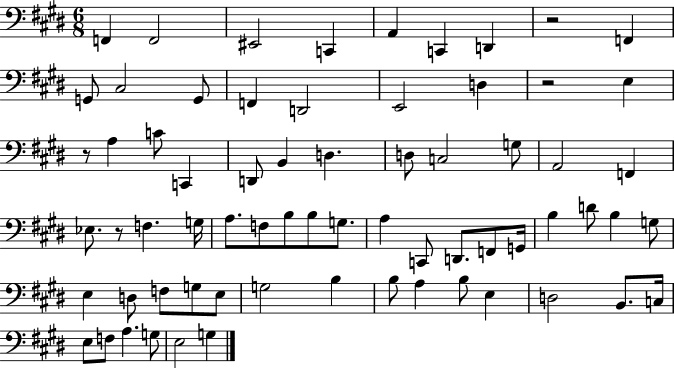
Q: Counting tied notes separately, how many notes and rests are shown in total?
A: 68